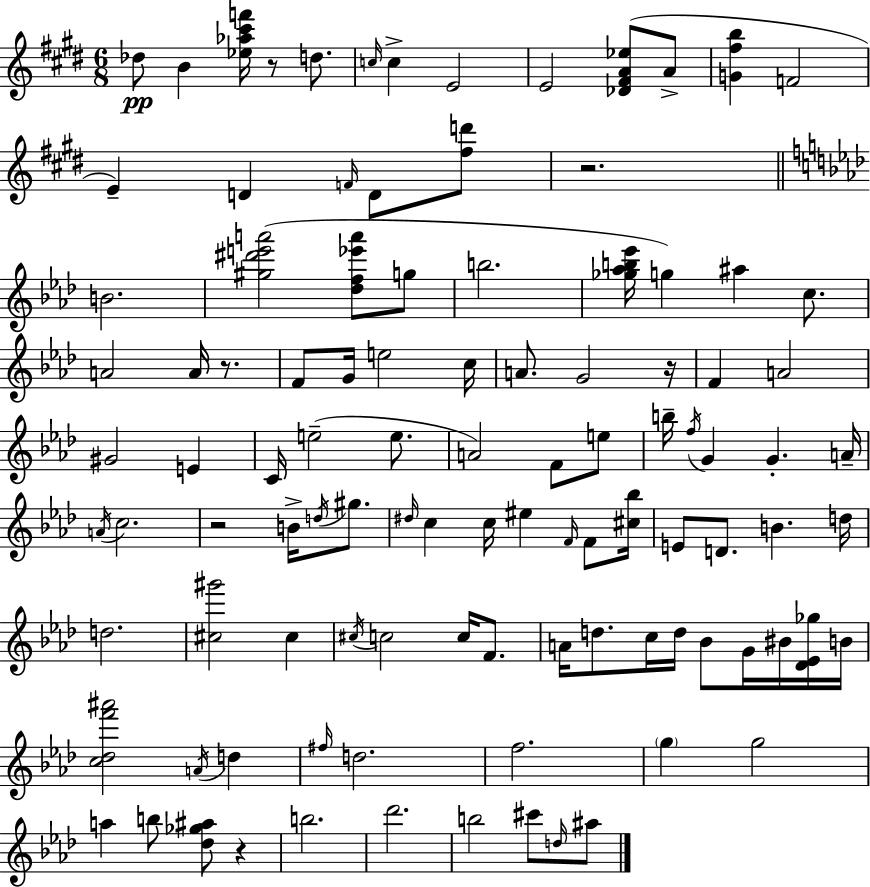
{
  \clef treble
  \numericTimeSignature
  \time 6/8
  \key e \major
  des''8\pp b'4 <ees'' aes'' cis''' f'''>16 r8 d''8. | \grace { c''16 } c''4-> e'2 | e'2 <des' fis' a' ees''>8( a'8-> | <g' fis'' b''>4 f'2 | \break e'4--) d'4 \grace { f'16 } d'8 <fis'' d'''>8 | r2. | \bar "||" \break \key aes \major b'2. | <gis'' dis''' e''' a'''>2( <des'' f'' ees''' a'''>8 g''8 | b''2. | <ges'' aes'' b'' ees'''>16 g''4) ais''4 c''8. | \break a'2 a'16 r8. | f'8 g'16 e''2 c''16 | a'8. g'2 r16 | f'4 a'2 | \break gis'2 e'4 | c'16 e''2--( e''8. | a'2) f'8 e''8 | b''16-- \acciaccatura { f''16 } g'4 g'4.-. a'16-- | \break \acciaccatura { a'16 } c''2. | r2 b'16-> \acciaccatura { d''16 } gis''8. | \grace { dis''16 } c''4 c''16 eis''4 \grace { f'16 } f'8 <cis'' bes''>16 | e'8 d'8. b'4. d''16 | \break d''2. | <cis'' gis'''>2 cis''4 | \acciaccatura { cis''16 } c''2 c''16 f'8. | a'16 d''8. c''16 d''16 bes'8 g'16 bis'16 <des' ees' ges''>16 b'16 | \break <c'' des'' f''' ais'''>2 \acciaccatura { a'16 } d''4 | \grace { fis''16 } d''2. | f''2. | \parenthesize g''4 g''2 | \break a''4 b''8 <des'' ges'' ais''>8 r4 | b''2. | des'''2. | b''2 cis'''8 \grace { d''16 } ais''8 | \break \bar "|."
}